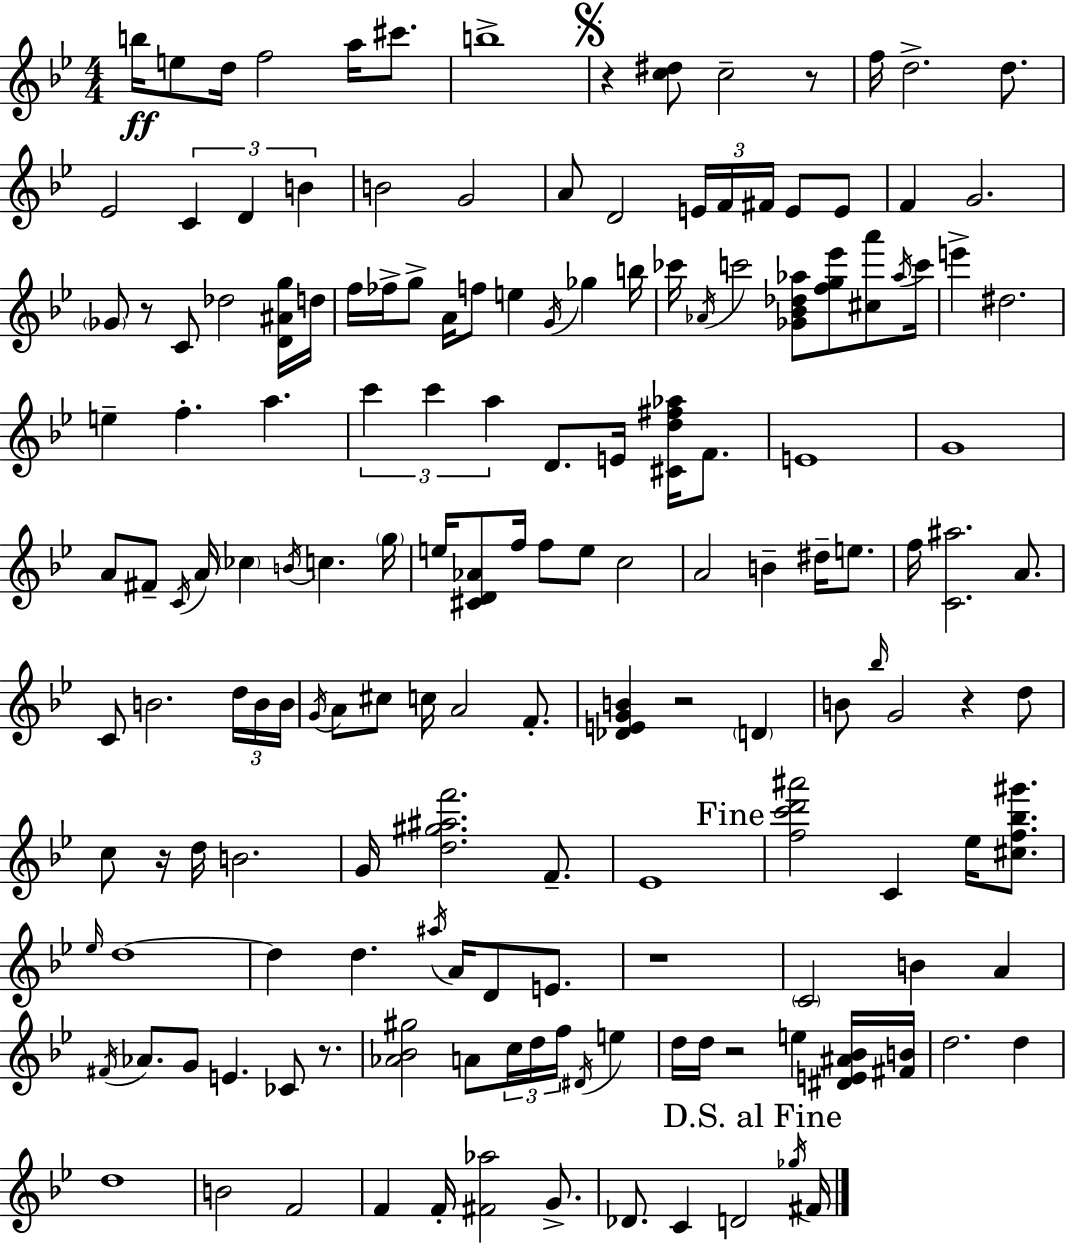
X:1
T:
M:4/4
L:1/8
K:Gm
!ff!=b/2 =e d/2 f4 a/2 ^c'3/2 | !accent!=b8 !segno!| z2 [c^d] !tenuto!c4 z | f/2 !accent!d6 d3/2 |
E4 (3C2 D2 =B2 | =B4 G4 | A D4 (3=E/2 F/2 ^F/2 =E =E | F2 G6 |
_G z C _d4 [=D^A=g]/2 =d/2 | f/2 !accent!_f/2 !accent!g A/2 =f =e2 {/G/2} _g2 =b/2 | _c'/2 {/_A/2} =c'4 [_GB_d_a] [f=ge'] [^c=a'] {/_a/2} =c'/2 | !accent!=e'2 ^d6 |
!tenuto!=e2 .f3 a3 | (3c'2 c'2 a2 D3/2 =E/2 [^Cd^f_a]/2 =F3/2 | =E8 | G8 |
A !tenuto!^F {/C/2} A/2 _c2 {/=B/2} =c3 g/2 | =e/2 [^CD_A] f/2 f =e =c4 | A4 !tenuto!=B2 !tenuto!^d/2 =e3/2 | f/2 [C^a]6 =A3/2 |
C =B6 (3d/2 =B/2 =B/2 | {/G/2} A ^c =c/2 A4 .F3/2 | [_D=EG=B]2 z4 =D2 | =B {_b/2} G4 z2 d |
c z/2 d/2 =B6 | G/2 [d^g^af']6 !tenuto!F3/2 | E8 "^Fine"| [fc'd'^a']4 C2 e/2 [^cfb^g']3/2 |
{e/2} d8- | d2 d3 {/^a/2} =A/2 D =E3/2 | z8 | C4 =B2 A2 |
{/^F/2} _A3/2 G =E3 _C z3/2 | [_AB^g]4 =A (3c/2 d/2 f/2 {/^D/2} =e2 | d/2 d/2 z4 =e2 [^D=E^AB]/2 [^F=B]/2 | d6 d2 |
d8 | =B4 F4 | F2 .F/2 [^F_a]4 !accent!G3/2 | _D3/2 C2 =D4 {/_g/2} ^F/2 "^D.S. al Fine"|]